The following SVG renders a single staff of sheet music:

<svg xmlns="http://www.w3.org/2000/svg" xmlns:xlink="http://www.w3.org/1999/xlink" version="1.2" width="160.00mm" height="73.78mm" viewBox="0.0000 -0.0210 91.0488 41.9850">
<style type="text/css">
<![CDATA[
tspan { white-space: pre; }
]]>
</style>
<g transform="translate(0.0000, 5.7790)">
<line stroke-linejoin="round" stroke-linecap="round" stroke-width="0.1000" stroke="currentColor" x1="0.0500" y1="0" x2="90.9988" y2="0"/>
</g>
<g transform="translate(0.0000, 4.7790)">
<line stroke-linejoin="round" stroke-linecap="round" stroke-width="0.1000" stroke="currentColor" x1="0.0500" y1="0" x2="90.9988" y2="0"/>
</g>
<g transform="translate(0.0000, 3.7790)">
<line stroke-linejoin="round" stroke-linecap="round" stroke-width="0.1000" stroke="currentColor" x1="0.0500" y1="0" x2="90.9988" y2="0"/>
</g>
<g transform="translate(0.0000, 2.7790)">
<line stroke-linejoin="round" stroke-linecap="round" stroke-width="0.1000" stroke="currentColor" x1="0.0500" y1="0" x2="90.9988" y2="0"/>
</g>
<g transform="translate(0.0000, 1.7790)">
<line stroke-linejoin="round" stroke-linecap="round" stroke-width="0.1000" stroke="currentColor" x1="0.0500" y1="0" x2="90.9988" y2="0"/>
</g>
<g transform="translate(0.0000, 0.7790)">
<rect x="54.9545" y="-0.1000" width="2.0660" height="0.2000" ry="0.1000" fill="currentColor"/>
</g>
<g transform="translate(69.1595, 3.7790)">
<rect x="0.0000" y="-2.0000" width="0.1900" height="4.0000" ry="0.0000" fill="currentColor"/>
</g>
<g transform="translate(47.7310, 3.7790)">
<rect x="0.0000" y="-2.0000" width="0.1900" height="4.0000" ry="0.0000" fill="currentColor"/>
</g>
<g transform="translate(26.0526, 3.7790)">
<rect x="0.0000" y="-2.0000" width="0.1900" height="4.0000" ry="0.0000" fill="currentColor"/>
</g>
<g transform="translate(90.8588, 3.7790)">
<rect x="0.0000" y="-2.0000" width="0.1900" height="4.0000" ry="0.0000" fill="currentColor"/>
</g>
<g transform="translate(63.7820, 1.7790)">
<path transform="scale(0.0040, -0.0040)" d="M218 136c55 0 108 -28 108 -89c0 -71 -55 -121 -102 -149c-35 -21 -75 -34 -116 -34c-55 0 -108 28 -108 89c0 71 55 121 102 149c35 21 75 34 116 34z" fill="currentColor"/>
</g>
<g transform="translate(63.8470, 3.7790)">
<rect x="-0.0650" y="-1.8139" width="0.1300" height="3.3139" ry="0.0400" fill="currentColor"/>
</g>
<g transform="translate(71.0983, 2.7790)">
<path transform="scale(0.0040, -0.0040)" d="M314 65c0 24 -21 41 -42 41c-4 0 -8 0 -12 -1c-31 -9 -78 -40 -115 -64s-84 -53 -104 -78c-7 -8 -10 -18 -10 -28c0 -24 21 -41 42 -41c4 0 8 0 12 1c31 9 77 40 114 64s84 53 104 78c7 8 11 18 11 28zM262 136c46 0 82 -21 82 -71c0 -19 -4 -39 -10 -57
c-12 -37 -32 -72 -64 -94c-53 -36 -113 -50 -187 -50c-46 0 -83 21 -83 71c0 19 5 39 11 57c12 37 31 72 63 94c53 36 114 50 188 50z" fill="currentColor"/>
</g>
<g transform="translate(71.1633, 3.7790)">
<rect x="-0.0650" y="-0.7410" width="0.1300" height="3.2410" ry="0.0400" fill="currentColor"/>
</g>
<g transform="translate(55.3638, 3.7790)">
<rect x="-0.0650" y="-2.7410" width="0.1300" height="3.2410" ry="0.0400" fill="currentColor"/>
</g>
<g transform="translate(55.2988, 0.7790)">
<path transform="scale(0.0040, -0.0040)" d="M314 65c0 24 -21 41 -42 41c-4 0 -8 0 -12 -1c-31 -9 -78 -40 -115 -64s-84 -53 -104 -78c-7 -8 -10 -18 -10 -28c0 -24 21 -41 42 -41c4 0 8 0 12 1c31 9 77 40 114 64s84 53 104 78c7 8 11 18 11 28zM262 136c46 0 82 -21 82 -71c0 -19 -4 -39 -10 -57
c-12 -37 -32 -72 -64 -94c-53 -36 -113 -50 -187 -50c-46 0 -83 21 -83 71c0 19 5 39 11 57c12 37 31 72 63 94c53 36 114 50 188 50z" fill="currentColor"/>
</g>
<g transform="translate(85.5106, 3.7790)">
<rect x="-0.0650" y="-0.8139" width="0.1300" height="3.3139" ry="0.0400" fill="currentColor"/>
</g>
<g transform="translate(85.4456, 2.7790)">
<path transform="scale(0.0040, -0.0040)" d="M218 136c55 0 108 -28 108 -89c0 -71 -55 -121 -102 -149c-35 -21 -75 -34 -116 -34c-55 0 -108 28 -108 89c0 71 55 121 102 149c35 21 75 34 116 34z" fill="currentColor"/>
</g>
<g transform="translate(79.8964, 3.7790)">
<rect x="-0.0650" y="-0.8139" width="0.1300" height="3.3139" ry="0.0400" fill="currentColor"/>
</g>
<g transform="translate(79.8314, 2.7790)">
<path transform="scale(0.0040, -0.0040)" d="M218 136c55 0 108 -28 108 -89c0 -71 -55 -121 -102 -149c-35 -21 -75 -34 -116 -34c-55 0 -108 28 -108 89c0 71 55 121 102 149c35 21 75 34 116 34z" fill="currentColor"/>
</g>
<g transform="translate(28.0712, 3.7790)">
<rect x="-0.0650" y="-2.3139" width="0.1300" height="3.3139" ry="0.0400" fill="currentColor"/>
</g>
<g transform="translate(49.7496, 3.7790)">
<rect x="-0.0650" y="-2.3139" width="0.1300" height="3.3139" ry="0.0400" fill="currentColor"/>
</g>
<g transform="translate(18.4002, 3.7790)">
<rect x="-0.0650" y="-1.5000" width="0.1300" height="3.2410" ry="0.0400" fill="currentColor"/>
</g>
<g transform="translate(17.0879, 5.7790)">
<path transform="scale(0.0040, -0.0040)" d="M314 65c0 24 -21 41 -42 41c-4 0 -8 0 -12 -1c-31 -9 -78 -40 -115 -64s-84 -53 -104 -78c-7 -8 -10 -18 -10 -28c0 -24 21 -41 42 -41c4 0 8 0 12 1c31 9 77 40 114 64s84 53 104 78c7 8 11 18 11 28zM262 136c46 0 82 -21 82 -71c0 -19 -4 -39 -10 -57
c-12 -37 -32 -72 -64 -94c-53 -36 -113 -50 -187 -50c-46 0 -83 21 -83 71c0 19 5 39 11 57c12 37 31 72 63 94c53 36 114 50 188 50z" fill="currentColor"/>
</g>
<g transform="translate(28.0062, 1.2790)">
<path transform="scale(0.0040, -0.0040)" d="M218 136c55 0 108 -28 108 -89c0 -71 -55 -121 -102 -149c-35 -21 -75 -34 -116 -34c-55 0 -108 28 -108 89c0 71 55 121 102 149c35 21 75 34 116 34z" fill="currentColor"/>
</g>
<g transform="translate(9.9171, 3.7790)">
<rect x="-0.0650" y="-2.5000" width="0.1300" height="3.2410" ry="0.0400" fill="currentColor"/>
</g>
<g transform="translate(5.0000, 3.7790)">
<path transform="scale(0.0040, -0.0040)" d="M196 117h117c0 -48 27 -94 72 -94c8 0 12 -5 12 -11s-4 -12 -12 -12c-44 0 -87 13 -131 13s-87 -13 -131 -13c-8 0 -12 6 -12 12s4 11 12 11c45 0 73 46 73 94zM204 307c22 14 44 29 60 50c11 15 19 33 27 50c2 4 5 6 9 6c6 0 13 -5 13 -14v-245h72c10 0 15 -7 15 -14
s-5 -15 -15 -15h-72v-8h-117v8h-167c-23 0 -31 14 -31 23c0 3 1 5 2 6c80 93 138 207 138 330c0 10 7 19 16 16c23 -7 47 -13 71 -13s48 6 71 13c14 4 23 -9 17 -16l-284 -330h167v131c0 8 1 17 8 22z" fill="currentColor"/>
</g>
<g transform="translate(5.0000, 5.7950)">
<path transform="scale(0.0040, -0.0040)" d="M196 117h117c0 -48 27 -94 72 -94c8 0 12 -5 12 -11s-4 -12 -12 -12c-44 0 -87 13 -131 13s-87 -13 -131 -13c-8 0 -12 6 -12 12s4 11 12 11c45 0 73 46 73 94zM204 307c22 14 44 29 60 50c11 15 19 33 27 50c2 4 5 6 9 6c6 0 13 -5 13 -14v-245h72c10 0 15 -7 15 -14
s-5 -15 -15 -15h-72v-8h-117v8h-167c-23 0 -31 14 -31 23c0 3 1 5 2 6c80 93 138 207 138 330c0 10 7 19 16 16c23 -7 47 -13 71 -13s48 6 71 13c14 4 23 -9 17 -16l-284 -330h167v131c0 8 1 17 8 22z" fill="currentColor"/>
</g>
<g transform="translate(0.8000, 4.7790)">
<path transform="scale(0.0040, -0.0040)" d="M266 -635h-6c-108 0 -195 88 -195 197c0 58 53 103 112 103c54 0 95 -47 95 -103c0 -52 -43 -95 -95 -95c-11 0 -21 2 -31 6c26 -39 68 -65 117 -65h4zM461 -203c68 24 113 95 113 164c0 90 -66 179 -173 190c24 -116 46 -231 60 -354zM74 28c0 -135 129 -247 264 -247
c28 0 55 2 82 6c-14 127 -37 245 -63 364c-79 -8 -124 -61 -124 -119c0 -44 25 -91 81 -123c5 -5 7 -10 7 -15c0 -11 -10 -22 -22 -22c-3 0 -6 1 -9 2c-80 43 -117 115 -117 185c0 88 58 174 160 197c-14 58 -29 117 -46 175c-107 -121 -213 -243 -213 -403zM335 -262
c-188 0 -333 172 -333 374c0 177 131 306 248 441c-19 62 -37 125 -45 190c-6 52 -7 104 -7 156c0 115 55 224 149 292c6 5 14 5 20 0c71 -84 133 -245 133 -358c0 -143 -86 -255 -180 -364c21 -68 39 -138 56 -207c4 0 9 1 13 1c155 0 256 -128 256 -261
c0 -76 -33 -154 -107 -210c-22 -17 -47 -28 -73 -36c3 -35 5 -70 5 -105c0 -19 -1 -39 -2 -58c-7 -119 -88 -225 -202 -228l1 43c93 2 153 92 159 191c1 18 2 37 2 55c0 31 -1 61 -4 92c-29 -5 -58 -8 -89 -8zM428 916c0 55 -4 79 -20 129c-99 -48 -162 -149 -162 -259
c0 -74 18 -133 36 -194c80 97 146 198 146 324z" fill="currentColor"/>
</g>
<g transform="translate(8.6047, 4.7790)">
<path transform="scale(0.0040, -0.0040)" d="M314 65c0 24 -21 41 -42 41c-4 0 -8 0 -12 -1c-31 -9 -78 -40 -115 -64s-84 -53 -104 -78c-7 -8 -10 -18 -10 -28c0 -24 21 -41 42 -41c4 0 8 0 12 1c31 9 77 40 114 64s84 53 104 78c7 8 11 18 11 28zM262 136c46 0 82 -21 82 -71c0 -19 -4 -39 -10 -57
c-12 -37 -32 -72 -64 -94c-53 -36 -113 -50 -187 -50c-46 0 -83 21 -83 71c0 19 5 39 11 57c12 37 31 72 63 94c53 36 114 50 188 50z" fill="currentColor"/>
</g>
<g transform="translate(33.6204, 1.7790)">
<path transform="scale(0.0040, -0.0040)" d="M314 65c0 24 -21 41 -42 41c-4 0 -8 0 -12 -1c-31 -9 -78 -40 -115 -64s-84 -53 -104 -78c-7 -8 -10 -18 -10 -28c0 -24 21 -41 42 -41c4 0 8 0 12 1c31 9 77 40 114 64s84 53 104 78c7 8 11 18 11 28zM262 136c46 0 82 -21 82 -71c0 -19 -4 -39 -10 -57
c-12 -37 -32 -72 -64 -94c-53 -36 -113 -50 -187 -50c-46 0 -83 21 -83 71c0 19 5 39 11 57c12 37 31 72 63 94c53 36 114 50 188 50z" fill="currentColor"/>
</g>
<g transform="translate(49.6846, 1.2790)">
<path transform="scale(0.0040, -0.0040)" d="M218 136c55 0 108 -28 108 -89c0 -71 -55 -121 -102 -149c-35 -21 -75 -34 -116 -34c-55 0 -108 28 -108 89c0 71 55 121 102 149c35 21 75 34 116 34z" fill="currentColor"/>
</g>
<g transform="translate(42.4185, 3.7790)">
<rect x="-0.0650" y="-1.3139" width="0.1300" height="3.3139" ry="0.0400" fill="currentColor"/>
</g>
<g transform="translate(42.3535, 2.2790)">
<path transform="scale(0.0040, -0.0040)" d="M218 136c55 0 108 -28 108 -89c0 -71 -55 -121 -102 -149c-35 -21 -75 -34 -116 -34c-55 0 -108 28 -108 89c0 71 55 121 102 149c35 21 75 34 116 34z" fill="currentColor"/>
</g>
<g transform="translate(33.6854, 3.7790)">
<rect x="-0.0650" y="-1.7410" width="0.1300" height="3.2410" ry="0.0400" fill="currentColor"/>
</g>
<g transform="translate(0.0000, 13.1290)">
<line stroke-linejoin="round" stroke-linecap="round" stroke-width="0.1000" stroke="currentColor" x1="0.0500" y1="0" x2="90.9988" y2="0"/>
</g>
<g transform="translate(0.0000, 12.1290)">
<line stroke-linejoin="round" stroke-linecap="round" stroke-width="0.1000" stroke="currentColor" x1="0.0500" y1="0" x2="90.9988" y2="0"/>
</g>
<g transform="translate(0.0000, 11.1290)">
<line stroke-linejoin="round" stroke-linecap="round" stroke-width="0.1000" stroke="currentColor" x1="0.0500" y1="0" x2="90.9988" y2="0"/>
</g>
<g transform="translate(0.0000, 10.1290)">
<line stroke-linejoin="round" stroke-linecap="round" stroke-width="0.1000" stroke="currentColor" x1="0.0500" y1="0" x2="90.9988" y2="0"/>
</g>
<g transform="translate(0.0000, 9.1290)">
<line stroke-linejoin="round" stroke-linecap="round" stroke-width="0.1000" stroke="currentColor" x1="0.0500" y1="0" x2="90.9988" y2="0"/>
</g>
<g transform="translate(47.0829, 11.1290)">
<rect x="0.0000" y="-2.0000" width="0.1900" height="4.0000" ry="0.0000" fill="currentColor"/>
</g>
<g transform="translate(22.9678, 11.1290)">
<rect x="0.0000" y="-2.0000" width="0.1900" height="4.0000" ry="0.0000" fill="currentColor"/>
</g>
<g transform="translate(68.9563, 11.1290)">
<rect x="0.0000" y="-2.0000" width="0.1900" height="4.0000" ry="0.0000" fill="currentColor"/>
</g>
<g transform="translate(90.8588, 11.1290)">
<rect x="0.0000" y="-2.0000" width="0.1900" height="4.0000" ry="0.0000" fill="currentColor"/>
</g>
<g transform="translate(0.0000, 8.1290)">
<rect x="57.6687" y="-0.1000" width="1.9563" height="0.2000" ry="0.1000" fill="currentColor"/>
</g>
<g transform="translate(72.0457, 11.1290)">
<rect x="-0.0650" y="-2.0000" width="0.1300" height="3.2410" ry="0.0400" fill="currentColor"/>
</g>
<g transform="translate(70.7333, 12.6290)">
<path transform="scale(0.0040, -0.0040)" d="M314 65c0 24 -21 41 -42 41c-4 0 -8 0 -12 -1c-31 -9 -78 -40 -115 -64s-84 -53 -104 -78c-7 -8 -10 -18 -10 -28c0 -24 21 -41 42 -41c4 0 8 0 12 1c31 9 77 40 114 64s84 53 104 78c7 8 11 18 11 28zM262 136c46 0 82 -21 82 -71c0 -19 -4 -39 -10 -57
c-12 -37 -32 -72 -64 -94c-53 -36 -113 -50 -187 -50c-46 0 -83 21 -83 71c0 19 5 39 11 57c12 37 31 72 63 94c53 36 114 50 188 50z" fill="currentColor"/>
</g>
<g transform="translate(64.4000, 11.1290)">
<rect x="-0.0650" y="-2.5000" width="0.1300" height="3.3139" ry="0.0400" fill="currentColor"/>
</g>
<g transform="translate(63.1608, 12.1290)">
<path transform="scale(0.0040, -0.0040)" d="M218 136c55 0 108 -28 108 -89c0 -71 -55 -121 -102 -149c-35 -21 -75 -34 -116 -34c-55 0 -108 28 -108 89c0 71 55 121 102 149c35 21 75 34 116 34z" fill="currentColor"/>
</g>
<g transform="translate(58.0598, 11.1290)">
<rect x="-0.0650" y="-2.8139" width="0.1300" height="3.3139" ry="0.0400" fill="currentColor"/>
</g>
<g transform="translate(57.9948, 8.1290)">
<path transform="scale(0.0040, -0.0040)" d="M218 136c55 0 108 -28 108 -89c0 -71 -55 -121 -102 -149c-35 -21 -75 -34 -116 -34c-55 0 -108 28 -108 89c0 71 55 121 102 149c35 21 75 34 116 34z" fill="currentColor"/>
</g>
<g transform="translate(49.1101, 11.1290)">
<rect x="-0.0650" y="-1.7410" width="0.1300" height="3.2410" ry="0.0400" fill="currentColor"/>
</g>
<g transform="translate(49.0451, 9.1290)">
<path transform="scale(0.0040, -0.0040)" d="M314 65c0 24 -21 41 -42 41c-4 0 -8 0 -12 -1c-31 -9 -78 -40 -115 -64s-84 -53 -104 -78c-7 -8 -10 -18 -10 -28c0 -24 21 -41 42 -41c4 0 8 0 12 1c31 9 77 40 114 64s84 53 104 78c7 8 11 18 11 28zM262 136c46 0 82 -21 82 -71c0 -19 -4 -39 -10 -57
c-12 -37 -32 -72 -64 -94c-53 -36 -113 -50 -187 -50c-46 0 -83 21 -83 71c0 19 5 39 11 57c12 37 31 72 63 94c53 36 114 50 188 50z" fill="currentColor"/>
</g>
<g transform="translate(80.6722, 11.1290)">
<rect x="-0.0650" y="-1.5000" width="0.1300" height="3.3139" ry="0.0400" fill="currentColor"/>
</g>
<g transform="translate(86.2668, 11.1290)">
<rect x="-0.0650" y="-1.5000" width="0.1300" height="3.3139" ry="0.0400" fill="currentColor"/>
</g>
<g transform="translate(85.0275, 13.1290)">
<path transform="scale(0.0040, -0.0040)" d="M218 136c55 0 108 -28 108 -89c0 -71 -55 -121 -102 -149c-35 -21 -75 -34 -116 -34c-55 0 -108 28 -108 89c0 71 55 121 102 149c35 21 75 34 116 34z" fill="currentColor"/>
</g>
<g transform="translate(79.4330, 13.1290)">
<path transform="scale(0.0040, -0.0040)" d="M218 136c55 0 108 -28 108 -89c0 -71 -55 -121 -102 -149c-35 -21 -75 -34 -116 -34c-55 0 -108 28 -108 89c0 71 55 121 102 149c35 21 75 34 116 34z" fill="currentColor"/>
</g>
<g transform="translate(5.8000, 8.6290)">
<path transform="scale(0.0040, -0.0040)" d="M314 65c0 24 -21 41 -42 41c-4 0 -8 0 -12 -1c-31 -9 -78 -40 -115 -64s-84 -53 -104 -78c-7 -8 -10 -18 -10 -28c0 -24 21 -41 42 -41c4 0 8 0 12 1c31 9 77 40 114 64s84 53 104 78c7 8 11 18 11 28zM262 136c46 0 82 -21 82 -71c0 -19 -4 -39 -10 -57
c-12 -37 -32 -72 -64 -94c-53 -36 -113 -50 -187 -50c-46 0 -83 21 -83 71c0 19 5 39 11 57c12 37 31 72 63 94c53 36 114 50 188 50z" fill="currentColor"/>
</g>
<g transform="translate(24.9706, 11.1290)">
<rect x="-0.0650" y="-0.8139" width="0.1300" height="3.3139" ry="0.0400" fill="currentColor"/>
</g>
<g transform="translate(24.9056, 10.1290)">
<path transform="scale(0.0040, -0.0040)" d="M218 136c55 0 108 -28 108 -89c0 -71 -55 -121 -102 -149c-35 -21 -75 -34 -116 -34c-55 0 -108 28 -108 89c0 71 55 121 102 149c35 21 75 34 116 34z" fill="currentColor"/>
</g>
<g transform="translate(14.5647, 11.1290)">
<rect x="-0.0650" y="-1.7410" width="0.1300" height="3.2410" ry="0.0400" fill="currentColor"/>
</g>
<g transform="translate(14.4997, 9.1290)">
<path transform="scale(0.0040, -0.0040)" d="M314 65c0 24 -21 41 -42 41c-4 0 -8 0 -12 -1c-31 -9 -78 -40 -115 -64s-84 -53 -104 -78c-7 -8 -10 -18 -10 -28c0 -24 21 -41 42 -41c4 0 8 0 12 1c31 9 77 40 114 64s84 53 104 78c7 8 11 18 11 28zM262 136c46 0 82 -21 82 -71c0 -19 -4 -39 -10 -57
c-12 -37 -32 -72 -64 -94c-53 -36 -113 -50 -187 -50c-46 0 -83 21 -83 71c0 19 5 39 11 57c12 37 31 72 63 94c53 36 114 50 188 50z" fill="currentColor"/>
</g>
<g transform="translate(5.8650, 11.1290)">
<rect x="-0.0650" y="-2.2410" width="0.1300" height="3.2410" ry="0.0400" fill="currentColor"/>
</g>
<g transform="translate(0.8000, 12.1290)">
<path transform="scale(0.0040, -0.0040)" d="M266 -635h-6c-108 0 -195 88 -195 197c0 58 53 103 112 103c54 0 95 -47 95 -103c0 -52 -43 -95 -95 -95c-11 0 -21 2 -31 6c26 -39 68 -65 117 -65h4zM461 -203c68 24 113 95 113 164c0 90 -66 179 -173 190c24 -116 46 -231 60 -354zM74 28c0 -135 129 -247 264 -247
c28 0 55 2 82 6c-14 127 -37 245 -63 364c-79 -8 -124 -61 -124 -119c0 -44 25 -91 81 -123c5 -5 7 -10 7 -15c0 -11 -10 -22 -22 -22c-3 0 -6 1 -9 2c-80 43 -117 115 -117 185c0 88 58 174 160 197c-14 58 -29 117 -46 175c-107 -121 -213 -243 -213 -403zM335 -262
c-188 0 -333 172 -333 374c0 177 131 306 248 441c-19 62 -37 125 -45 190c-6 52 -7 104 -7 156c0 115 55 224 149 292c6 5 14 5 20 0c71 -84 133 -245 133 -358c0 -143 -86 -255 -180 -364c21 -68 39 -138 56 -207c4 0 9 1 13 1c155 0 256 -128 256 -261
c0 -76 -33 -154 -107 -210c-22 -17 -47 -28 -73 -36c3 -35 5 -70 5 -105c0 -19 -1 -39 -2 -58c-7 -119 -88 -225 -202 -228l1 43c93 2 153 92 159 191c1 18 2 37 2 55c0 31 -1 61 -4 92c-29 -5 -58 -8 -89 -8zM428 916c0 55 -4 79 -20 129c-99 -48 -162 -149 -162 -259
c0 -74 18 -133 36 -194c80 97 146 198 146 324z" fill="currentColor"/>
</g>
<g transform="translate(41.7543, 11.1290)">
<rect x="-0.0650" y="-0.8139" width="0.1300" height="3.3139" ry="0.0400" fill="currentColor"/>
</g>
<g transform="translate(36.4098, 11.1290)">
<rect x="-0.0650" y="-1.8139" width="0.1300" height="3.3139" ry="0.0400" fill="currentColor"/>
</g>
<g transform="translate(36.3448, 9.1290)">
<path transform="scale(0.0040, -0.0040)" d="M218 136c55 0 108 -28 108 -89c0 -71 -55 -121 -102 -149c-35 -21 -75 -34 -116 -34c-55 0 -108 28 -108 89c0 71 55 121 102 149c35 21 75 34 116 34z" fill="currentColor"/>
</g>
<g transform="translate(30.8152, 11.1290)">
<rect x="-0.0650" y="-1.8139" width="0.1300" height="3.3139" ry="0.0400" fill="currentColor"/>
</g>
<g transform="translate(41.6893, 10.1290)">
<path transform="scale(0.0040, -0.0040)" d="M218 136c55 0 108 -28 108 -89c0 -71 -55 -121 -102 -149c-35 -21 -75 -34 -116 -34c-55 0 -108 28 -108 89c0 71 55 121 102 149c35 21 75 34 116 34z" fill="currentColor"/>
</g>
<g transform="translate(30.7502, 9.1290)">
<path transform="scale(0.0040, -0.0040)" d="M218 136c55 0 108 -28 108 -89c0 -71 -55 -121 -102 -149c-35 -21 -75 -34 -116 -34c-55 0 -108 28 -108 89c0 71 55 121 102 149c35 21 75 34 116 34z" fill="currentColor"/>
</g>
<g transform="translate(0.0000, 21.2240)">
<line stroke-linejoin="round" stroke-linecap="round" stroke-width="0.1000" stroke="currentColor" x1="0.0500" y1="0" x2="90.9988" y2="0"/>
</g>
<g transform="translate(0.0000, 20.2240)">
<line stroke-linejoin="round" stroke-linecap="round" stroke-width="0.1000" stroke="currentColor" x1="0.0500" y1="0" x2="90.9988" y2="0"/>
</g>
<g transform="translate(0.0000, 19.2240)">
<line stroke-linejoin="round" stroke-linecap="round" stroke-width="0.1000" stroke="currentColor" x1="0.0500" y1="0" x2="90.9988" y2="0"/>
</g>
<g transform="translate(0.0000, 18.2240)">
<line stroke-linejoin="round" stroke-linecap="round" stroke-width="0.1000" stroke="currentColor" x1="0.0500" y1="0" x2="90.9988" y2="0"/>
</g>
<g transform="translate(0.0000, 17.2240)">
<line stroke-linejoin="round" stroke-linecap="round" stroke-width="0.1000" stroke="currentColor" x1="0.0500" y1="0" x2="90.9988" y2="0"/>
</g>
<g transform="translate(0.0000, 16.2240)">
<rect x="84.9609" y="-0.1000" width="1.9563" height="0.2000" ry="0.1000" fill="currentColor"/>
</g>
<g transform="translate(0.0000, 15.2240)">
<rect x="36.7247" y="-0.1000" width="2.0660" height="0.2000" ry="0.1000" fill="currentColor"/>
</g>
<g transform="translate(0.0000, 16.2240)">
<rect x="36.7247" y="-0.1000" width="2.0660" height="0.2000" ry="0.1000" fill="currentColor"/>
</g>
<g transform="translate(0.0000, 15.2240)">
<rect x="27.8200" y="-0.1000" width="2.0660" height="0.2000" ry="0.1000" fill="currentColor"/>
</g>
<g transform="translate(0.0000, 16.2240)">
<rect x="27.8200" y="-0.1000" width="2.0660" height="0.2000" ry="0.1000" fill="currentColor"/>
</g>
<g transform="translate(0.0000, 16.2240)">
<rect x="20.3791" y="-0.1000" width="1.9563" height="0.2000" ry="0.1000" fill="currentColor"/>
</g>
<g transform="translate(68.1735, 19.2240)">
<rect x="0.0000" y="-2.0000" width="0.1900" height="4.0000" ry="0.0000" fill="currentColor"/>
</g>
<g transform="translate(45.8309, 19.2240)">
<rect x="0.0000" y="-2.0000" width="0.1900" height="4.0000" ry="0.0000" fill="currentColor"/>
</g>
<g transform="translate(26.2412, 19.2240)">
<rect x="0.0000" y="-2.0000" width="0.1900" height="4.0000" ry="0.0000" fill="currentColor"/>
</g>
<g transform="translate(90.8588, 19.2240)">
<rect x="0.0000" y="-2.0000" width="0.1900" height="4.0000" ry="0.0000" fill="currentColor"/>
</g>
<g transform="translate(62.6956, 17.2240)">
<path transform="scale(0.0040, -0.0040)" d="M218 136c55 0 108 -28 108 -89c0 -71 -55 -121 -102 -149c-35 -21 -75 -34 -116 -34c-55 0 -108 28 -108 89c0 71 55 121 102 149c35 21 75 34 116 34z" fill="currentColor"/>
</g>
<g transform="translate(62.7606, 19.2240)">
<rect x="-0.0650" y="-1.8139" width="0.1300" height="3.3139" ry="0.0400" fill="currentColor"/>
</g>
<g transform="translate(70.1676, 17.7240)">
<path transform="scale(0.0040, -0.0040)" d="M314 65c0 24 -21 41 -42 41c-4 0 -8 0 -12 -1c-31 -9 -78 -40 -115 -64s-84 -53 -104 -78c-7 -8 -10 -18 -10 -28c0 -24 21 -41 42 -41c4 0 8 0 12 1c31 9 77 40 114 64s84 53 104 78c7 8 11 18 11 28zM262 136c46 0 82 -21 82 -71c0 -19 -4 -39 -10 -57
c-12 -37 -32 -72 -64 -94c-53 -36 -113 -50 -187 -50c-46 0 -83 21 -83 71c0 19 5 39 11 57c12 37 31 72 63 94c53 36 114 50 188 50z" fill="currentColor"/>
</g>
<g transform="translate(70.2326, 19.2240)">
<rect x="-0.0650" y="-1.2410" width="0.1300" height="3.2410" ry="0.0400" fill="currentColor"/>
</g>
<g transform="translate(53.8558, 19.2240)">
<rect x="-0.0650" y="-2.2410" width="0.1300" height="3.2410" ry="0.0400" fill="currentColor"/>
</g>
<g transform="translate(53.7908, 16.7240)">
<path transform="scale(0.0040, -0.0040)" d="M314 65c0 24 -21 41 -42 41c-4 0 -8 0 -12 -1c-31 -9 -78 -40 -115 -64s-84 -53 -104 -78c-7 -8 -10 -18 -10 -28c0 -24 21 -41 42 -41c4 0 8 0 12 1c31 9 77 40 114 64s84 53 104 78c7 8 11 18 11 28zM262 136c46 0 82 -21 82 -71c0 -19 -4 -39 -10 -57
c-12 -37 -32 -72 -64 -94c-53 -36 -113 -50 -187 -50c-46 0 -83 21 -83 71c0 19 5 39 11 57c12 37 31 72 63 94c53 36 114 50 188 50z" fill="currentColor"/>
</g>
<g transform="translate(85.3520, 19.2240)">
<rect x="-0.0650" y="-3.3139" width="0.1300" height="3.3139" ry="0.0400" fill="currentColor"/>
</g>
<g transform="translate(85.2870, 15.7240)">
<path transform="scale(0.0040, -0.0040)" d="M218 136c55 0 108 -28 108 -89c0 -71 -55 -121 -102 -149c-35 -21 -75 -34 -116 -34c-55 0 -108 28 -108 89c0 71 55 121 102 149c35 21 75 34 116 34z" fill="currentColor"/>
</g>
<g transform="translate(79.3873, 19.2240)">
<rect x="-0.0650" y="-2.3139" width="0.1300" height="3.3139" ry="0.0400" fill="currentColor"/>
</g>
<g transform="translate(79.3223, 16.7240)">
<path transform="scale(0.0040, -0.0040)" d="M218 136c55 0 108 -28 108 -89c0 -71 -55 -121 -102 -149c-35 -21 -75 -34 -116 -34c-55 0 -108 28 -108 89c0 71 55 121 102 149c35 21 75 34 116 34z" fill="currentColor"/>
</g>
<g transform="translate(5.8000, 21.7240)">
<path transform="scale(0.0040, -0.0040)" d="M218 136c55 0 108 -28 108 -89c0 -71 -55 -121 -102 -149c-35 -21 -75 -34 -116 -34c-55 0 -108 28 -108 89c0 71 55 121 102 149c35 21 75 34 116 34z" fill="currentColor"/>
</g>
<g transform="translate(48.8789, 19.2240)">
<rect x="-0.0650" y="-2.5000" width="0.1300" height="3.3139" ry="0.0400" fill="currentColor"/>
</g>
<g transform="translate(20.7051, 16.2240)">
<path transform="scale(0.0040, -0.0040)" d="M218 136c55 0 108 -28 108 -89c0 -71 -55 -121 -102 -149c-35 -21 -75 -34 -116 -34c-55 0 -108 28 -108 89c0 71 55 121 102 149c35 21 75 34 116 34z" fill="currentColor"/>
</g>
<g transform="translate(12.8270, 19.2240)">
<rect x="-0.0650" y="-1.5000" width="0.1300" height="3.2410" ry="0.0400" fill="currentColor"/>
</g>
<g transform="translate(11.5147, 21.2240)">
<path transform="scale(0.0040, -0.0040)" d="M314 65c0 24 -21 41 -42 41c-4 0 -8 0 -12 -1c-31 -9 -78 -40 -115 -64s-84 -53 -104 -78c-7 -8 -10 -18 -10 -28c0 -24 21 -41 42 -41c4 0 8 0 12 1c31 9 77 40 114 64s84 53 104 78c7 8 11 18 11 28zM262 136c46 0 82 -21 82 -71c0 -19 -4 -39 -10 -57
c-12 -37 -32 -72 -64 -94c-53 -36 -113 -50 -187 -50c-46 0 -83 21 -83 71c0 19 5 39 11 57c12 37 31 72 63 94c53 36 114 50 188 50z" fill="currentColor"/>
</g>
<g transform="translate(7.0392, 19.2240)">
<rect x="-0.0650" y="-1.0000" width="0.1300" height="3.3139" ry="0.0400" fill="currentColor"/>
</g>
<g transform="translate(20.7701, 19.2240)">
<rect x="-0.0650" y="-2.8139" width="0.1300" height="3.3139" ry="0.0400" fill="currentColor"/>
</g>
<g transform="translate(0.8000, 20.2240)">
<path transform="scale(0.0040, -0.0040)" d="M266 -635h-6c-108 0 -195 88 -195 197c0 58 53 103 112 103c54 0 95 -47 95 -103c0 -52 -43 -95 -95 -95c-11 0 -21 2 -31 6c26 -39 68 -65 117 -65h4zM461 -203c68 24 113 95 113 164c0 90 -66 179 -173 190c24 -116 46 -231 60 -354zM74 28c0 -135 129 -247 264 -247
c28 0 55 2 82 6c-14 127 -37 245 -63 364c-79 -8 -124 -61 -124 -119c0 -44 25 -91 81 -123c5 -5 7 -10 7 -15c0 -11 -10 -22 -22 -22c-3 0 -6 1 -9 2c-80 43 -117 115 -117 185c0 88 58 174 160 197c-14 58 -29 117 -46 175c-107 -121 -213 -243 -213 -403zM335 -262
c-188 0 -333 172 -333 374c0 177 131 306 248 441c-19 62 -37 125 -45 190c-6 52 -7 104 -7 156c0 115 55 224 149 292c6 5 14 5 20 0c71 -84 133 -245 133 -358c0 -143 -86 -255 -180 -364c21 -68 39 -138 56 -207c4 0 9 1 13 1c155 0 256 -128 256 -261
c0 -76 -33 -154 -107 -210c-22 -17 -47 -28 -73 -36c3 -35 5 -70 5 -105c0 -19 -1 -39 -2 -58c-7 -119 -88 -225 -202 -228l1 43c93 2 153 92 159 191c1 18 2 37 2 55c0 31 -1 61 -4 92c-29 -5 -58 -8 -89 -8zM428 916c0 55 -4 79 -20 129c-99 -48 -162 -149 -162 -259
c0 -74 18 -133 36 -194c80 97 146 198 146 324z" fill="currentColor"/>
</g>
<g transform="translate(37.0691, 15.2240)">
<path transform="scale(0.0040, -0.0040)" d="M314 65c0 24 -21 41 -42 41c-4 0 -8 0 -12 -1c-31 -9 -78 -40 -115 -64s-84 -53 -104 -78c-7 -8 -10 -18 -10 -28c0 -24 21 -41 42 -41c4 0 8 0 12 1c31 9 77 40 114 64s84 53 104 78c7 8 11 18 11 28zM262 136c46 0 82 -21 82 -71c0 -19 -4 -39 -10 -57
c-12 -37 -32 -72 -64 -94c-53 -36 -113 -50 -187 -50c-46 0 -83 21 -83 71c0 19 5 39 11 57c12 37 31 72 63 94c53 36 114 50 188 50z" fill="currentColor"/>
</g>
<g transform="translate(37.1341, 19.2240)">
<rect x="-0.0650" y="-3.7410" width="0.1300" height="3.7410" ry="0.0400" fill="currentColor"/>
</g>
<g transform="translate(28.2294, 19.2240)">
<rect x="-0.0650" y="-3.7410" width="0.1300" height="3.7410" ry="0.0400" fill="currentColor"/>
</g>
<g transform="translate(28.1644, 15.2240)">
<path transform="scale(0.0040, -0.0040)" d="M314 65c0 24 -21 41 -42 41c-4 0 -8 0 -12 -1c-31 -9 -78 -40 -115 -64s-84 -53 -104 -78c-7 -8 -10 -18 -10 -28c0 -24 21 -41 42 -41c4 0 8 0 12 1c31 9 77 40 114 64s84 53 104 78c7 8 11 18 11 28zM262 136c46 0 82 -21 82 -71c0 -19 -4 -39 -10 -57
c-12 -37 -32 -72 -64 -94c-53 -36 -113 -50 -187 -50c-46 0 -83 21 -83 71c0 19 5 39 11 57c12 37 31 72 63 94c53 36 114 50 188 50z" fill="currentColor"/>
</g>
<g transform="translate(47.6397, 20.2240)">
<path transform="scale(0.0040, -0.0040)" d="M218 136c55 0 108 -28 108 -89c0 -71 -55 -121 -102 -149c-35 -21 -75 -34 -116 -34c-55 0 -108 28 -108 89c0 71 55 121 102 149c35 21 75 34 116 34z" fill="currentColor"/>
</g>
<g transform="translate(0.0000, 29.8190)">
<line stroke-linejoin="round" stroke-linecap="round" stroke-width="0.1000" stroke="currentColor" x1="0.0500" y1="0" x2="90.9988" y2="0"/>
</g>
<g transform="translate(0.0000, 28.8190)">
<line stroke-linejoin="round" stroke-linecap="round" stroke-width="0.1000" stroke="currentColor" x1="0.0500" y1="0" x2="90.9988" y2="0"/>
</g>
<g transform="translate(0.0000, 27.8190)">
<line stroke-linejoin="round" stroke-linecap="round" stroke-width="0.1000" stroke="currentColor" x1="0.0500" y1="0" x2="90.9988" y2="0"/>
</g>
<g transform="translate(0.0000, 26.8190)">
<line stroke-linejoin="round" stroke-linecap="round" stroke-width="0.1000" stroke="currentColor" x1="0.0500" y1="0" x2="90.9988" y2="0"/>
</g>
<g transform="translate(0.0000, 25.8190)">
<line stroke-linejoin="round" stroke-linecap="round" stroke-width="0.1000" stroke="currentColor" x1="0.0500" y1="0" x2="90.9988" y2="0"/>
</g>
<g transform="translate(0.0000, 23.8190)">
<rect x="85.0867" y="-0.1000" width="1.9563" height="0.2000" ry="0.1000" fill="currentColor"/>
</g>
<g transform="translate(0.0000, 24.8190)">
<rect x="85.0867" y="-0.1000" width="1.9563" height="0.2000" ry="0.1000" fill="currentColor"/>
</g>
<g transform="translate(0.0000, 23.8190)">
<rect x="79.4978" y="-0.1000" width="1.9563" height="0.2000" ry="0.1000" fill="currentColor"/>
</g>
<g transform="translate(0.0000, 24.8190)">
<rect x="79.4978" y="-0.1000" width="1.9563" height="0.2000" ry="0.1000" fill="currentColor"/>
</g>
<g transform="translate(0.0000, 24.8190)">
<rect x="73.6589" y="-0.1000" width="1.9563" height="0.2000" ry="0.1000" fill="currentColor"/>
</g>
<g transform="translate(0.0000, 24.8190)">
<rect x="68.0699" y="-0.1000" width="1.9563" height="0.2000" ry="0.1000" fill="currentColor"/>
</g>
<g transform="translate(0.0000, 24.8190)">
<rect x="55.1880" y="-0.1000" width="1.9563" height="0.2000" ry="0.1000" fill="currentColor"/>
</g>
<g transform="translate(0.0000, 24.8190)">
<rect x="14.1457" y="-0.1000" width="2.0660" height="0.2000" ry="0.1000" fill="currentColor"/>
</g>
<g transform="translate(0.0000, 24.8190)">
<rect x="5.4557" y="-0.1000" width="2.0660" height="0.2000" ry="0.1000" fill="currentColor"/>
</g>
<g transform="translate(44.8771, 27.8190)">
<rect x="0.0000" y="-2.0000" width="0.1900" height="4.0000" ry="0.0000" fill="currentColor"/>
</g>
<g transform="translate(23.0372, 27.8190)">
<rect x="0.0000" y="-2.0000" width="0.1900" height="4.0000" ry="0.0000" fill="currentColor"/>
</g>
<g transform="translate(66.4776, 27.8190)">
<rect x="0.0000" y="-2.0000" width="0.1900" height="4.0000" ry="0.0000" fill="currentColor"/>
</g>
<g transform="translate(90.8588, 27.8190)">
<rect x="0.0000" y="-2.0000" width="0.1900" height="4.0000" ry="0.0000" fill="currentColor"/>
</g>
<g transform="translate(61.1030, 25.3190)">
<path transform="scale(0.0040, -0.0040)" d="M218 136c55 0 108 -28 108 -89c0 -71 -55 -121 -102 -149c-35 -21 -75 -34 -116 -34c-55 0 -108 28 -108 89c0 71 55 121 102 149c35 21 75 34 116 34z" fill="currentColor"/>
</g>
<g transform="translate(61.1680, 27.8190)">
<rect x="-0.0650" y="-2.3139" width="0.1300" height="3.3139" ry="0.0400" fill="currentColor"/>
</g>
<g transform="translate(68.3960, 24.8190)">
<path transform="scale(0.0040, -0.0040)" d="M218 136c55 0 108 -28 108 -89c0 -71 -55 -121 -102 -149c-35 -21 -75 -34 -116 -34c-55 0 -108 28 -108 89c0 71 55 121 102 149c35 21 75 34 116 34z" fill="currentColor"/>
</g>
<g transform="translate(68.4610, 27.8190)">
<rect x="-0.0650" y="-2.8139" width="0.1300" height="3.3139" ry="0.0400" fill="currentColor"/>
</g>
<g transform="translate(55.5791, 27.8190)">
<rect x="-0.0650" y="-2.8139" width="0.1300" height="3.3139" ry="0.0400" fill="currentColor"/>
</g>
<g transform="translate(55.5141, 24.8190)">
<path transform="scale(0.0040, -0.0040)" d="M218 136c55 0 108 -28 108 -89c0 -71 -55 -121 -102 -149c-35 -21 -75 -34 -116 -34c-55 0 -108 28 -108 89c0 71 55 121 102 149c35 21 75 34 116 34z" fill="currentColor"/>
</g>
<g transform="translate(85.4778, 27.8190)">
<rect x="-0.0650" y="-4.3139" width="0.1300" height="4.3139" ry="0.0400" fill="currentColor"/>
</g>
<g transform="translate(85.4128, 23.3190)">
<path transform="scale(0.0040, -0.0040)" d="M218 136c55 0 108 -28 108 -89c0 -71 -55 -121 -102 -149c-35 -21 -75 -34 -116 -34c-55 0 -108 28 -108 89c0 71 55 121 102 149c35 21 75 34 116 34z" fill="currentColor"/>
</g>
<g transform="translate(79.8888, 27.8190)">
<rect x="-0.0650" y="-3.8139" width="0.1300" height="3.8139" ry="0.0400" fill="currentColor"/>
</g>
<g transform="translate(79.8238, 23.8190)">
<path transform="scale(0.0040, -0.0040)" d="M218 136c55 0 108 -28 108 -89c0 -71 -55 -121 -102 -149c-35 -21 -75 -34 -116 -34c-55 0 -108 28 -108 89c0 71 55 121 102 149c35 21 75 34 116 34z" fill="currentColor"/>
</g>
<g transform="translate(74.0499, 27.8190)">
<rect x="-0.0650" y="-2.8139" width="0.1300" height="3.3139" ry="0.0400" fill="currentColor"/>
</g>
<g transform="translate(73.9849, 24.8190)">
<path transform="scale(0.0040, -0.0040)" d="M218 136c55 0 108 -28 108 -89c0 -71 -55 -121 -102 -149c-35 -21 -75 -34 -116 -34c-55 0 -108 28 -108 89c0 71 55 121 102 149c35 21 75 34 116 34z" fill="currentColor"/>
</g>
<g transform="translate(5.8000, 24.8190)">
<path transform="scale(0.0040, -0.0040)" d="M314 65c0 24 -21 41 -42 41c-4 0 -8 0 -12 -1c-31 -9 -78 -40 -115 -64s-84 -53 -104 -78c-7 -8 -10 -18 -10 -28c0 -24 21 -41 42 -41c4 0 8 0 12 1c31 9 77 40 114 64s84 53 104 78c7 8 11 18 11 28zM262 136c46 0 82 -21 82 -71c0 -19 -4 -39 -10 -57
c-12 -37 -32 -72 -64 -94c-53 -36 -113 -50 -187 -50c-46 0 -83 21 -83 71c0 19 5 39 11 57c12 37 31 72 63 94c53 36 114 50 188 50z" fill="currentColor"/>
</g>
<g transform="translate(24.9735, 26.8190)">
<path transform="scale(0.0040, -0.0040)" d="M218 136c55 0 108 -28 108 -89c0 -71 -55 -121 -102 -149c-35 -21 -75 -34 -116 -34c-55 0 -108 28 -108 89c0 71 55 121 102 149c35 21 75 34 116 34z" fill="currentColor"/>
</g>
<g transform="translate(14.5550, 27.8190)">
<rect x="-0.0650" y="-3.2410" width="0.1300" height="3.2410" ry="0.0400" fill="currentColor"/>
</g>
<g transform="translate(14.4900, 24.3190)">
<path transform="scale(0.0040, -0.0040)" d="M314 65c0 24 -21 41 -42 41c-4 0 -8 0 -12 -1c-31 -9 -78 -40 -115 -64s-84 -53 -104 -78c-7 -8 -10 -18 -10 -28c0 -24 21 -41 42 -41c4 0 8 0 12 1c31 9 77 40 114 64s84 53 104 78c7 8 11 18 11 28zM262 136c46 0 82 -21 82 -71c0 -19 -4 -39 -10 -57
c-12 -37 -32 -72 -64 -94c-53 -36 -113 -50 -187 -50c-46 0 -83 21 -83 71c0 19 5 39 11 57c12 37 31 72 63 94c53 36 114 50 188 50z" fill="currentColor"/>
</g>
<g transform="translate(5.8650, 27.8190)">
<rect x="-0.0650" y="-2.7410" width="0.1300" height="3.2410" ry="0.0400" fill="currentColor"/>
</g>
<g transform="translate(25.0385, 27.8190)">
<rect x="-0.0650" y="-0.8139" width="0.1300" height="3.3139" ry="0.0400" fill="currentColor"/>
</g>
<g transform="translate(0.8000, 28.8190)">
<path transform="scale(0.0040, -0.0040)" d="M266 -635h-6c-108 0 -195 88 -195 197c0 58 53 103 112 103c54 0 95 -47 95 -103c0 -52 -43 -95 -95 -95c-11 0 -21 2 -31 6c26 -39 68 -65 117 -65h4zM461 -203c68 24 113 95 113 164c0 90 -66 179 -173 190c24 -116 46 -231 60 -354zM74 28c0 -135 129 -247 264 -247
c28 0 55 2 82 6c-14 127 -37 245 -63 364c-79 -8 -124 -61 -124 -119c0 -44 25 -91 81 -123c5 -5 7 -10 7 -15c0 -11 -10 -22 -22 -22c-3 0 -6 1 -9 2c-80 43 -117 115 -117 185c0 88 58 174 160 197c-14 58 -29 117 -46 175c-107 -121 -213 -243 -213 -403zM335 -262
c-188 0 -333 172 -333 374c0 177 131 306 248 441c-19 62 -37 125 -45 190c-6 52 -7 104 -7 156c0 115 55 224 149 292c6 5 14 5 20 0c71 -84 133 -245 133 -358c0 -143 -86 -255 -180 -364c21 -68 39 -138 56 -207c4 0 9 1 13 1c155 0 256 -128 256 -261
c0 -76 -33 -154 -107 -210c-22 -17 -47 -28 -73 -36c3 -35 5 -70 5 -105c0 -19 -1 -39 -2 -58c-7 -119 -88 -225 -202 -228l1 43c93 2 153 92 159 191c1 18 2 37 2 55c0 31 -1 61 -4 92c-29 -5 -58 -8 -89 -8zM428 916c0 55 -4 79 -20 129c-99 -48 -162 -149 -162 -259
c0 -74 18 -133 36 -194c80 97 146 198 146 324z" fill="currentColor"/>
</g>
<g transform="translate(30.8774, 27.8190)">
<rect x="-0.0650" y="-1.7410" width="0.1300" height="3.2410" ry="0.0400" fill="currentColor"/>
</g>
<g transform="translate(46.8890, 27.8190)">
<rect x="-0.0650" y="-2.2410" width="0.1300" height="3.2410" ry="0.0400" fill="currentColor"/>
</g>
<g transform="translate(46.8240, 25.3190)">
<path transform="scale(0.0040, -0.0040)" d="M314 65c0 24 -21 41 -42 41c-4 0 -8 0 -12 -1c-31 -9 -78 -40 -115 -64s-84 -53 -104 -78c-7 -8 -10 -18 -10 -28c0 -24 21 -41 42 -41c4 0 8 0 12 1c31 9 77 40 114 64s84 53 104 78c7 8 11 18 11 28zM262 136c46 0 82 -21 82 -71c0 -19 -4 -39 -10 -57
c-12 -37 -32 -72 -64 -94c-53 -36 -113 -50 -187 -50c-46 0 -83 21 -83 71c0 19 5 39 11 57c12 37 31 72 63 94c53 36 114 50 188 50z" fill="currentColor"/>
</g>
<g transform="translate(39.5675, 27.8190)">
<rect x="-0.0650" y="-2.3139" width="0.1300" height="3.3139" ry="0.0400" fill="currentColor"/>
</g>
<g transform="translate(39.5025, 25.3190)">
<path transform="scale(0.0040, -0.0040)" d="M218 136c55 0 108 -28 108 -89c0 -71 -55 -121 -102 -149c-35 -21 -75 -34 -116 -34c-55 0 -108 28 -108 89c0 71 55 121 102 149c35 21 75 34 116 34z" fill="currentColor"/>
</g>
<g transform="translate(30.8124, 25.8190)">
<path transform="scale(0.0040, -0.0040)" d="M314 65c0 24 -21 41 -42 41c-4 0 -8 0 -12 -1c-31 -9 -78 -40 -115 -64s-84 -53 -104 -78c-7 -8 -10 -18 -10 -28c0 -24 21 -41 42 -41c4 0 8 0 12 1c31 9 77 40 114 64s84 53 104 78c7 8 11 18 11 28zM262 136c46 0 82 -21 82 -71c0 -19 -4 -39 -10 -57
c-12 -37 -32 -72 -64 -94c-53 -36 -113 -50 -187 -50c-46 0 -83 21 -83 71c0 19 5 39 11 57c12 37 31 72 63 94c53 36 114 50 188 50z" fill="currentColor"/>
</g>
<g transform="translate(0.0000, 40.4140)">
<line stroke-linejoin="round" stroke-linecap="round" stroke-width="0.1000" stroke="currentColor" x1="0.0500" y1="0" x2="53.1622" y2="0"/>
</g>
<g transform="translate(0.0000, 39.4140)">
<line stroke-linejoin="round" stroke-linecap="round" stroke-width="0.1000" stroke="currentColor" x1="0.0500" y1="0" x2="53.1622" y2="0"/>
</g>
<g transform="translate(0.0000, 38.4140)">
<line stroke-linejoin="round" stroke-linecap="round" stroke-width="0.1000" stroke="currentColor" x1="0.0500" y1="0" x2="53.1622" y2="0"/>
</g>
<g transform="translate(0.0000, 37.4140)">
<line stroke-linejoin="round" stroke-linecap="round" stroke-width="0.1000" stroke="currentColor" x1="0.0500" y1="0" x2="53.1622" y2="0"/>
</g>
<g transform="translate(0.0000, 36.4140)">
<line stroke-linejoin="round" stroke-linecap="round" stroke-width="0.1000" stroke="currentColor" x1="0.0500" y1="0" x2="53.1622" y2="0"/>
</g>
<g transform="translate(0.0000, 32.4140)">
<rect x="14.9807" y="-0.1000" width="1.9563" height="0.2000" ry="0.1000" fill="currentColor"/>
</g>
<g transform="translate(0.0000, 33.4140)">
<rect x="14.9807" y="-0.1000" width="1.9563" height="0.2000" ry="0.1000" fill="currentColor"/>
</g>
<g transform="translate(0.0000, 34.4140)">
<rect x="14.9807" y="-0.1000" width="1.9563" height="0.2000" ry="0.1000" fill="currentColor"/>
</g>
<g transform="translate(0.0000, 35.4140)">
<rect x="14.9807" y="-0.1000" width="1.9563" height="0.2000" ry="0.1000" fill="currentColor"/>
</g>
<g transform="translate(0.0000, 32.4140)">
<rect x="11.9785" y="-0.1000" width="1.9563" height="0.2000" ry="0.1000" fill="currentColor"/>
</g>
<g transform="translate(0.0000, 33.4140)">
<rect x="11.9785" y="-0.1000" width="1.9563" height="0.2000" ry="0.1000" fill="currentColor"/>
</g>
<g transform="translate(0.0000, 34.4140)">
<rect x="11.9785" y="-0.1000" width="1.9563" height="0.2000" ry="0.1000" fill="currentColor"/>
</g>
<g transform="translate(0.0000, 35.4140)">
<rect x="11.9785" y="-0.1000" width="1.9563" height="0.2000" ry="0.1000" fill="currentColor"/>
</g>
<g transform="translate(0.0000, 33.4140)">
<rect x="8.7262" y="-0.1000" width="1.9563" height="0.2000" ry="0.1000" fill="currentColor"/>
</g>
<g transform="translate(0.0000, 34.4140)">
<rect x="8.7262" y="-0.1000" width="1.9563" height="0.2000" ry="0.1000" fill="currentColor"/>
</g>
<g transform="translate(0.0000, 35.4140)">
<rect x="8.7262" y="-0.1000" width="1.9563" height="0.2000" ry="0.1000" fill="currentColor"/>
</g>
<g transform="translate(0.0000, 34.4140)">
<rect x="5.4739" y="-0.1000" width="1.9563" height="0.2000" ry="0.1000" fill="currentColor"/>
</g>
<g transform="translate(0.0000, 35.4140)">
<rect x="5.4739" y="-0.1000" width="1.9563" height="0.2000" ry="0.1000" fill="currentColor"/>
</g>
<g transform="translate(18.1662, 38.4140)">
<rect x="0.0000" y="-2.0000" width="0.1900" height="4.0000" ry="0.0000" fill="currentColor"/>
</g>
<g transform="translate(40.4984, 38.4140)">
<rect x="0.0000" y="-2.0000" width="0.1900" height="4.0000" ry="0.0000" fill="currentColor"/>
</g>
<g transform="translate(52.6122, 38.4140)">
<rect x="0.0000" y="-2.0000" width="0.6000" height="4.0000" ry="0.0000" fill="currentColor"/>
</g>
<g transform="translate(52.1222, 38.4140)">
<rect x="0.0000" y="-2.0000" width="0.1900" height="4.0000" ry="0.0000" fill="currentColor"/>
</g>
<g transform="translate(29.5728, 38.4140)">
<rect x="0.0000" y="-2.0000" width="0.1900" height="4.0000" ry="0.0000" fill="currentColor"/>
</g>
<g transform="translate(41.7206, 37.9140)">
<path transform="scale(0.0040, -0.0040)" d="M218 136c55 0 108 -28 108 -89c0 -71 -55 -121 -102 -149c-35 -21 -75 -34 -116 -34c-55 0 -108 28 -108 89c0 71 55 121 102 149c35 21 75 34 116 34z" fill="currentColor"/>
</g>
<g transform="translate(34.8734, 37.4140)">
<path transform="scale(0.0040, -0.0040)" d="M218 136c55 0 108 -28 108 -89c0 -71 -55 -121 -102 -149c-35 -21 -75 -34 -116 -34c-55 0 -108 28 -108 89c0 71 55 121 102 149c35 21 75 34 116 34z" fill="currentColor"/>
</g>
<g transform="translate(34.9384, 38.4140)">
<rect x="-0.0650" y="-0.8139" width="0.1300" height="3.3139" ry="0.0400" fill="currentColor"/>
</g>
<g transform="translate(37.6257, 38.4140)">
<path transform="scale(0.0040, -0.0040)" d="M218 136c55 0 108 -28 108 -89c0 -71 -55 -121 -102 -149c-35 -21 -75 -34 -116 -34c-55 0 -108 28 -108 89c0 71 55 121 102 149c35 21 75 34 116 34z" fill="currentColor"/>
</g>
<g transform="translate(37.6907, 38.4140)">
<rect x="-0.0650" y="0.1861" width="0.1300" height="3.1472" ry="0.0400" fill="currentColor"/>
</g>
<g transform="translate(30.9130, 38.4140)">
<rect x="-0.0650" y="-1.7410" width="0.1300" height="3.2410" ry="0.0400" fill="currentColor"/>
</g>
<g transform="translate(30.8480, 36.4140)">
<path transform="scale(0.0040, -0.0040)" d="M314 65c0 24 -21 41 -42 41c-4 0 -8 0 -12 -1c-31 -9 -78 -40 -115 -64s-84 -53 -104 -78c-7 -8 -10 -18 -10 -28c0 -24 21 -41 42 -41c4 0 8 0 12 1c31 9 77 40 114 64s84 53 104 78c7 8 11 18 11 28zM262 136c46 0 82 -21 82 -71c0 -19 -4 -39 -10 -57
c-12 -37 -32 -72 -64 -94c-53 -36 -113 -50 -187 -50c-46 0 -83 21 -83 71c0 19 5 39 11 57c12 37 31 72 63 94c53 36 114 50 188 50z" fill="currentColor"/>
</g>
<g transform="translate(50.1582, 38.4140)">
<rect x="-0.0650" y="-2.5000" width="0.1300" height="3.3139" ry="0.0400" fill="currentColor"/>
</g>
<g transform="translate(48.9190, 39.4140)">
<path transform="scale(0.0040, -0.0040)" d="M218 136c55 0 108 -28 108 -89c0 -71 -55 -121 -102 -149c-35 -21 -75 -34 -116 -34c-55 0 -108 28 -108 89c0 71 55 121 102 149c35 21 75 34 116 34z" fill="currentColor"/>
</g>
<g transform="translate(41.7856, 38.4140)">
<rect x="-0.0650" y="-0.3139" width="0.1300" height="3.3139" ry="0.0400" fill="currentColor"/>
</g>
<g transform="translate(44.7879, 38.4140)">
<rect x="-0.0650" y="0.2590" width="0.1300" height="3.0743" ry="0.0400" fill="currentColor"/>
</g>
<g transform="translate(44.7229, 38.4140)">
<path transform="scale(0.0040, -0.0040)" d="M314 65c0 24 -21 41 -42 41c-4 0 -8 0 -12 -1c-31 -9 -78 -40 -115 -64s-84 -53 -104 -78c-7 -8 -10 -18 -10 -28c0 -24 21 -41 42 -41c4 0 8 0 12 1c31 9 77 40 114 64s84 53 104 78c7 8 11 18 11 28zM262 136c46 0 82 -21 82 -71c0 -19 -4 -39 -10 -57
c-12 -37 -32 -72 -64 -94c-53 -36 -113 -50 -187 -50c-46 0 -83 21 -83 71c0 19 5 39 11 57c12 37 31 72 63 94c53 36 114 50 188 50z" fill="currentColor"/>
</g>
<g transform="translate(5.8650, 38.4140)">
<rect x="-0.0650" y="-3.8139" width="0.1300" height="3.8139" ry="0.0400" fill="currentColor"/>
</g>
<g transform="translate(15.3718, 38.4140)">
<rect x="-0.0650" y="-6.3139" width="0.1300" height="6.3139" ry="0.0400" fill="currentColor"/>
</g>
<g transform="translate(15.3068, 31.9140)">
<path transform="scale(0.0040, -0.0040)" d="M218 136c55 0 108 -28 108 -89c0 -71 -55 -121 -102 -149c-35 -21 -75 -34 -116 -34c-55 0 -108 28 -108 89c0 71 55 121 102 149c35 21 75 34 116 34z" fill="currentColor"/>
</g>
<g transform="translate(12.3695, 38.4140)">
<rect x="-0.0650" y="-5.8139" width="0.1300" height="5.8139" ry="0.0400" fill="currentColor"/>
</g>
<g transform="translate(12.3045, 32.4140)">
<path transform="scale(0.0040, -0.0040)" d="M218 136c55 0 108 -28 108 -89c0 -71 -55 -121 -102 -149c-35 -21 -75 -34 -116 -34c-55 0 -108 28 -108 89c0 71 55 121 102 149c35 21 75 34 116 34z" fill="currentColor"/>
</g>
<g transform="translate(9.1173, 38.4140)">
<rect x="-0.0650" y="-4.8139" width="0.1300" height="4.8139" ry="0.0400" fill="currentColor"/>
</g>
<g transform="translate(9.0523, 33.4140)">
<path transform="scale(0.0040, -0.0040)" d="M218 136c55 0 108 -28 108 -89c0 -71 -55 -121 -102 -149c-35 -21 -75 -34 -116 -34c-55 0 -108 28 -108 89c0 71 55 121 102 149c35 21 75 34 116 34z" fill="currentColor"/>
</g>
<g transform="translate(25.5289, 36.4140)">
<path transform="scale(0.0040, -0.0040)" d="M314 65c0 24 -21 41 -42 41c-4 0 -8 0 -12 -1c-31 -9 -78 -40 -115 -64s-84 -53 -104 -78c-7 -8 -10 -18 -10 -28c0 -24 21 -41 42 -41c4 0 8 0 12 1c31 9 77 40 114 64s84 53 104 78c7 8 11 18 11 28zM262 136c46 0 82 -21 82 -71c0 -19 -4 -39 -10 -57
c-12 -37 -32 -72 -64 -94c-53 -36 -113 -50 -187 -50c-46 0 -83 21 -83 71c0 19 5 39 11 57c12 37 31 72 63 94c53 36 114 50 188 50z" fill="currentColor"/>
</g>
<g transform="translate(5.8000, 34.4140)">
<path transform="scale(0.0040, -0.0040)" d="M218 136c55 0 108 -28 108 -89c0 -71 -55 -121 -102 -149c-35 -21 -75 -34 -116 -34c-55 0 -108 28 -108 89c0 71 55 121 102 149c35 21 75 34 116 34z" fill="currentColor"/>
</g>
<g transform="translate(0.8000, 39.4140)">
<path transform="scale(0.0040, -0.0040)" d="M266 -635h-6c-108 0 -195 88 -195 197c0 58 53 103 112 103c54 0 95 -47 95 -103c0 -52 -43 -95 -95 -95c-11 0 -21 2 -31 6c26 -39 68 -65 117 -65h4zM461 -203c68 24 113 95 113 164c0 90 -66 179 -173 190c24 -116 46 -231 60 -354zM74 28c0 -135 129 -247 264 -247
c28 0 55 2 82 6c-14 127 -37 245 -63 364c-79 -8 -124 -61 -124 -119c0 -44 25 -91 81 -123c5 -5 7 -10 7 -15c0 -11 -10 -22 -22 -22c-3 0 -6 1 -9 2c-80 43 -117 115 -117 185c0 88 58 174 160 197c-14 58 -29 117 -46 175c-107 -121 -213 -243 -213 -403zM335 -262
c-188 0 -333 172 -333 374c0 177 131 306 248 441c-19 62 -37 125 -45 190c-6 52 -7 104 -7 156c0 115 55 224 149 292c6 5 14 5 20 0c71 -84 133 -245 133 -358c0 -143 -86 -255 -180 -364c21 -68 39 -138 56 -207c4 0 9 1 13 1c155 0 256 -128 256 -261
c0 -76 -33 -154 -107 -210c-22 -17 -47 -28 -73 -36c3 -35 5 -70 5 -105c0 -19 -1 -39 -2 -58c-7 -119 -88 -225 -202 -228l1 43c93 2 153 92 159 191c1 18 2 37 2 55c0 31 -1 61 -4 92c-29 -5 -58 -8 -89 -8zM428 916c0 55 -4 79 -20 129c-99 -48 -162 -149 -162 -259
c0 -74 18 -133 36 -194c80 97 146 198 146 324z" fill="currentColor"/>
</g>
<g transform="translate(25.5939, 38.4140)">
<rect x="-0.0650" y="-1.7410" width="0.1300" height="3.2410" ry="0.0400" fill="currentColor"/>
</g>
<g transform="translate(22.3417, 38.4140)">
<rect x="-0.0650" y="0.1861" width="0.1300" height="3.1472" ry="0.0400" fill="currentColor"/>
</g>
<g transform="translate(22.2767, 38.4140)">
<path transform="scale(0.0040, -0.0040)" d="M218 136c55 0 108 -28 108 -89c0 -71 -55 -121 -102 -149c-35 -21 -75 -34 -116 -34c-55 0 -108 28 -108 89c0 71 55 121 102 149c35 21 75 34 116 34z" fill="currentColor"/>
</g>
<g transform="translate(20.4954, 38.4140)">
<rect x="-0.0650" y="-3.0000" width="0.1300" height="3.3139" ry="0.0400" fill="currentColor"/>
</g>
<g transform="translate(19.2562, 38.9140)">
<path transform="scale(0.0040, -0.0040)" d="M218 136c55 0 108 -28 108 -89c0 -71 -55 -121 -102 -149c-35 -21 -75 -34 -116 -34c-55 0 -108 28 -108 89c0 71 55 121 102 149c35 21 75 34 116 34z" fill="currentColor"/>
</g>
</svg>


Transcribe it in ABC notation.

X:1
T:
M:4/4
L:1/8
K:C
G4 E4 | g2 f4 e2 | g2 a4 f2 | d4 d2 d2 |
g4 f4 | d2 f2 f2 d2 | f4 a2 G2 | F4 E2 E2 |
D2 E4 a2 | c'4 c'4 | G2 g4 f2 | e4 g2 b2 |
a4 b4 | d2 f4 g2 | g4 a2 g2 | a2 a2 c'2 d'2 |
c'2 e'2 g'2 a'2 | A2 B2 f4 | f4 d2 B2 | c2 B4 G2 |]